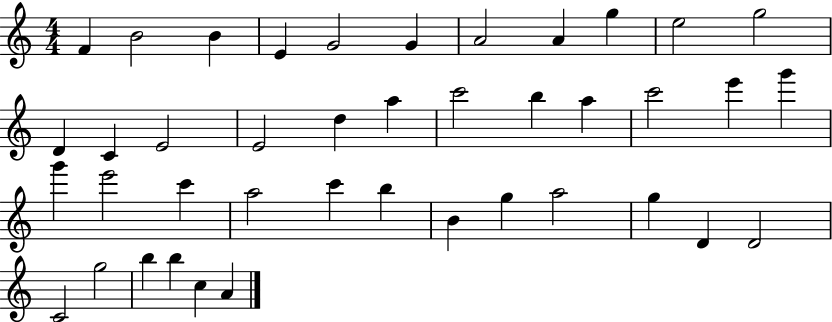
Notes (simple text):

F4/q B4/h B4/q E4/q G4/h G4/q A4/h A4/q G5/q E5/h G5/h D4/q C4/q E4/h E4/h D5/q A5/q C6/h B5/q A5/q C6/h E6/q G6/q G6/q E6/h C6/q A5/h C6/q B5/q B4/q G5/q A5/h G5/q D4/q D4/h C4/h G5/h B5/q B5/q C5/q A4/q